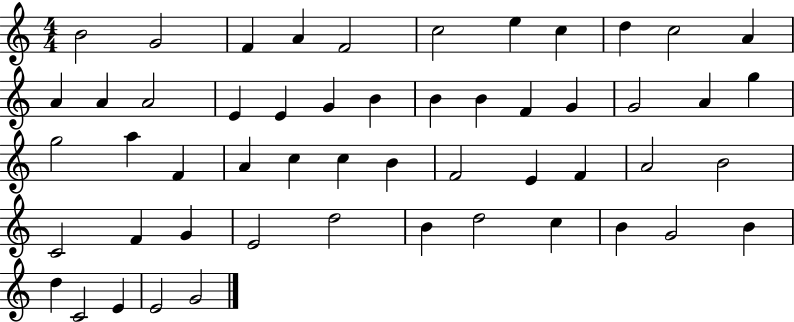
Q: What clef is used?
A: treble